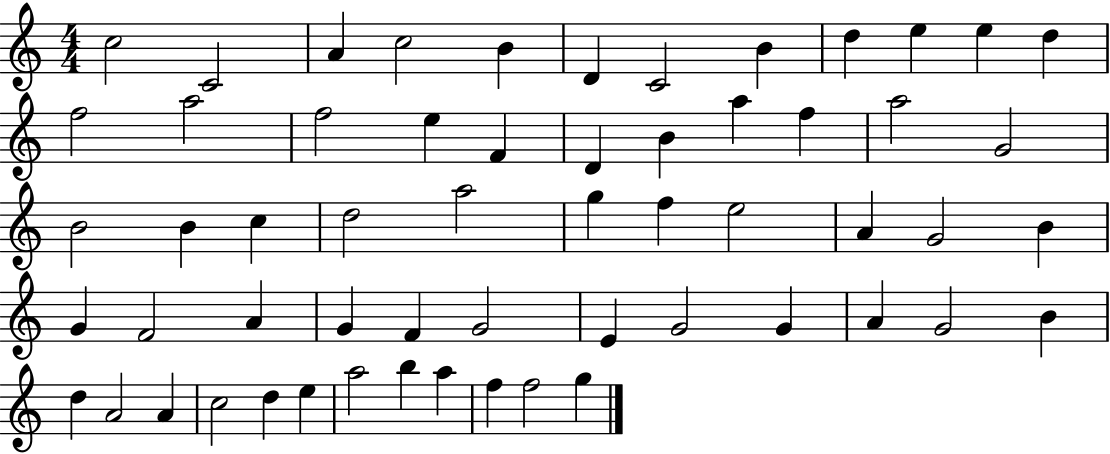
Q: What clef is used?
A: treble